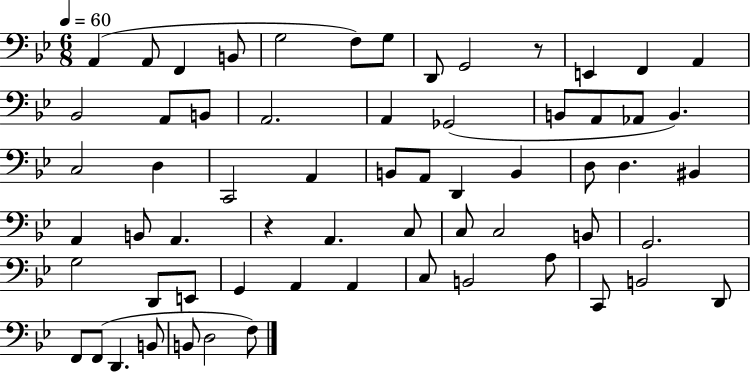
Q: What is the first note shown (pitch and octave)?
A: A2